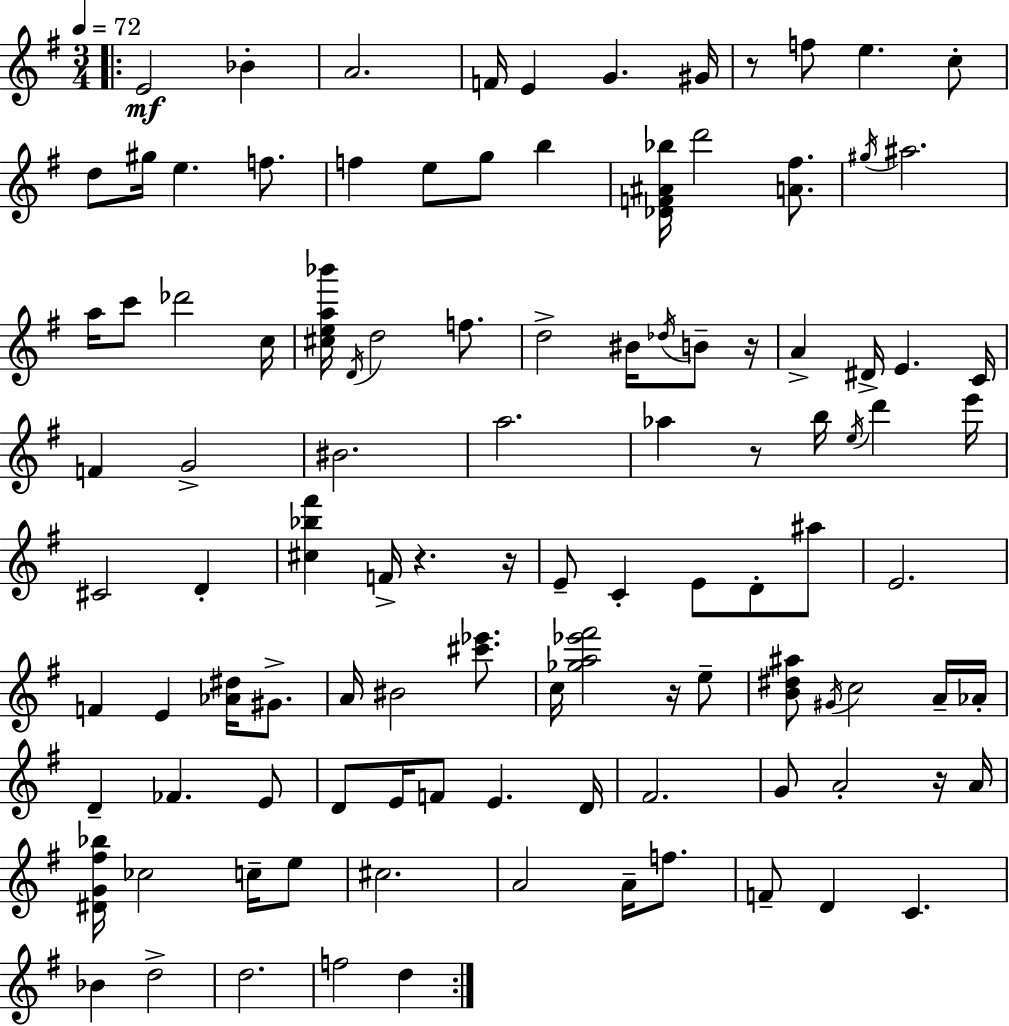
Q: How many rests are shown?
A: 7